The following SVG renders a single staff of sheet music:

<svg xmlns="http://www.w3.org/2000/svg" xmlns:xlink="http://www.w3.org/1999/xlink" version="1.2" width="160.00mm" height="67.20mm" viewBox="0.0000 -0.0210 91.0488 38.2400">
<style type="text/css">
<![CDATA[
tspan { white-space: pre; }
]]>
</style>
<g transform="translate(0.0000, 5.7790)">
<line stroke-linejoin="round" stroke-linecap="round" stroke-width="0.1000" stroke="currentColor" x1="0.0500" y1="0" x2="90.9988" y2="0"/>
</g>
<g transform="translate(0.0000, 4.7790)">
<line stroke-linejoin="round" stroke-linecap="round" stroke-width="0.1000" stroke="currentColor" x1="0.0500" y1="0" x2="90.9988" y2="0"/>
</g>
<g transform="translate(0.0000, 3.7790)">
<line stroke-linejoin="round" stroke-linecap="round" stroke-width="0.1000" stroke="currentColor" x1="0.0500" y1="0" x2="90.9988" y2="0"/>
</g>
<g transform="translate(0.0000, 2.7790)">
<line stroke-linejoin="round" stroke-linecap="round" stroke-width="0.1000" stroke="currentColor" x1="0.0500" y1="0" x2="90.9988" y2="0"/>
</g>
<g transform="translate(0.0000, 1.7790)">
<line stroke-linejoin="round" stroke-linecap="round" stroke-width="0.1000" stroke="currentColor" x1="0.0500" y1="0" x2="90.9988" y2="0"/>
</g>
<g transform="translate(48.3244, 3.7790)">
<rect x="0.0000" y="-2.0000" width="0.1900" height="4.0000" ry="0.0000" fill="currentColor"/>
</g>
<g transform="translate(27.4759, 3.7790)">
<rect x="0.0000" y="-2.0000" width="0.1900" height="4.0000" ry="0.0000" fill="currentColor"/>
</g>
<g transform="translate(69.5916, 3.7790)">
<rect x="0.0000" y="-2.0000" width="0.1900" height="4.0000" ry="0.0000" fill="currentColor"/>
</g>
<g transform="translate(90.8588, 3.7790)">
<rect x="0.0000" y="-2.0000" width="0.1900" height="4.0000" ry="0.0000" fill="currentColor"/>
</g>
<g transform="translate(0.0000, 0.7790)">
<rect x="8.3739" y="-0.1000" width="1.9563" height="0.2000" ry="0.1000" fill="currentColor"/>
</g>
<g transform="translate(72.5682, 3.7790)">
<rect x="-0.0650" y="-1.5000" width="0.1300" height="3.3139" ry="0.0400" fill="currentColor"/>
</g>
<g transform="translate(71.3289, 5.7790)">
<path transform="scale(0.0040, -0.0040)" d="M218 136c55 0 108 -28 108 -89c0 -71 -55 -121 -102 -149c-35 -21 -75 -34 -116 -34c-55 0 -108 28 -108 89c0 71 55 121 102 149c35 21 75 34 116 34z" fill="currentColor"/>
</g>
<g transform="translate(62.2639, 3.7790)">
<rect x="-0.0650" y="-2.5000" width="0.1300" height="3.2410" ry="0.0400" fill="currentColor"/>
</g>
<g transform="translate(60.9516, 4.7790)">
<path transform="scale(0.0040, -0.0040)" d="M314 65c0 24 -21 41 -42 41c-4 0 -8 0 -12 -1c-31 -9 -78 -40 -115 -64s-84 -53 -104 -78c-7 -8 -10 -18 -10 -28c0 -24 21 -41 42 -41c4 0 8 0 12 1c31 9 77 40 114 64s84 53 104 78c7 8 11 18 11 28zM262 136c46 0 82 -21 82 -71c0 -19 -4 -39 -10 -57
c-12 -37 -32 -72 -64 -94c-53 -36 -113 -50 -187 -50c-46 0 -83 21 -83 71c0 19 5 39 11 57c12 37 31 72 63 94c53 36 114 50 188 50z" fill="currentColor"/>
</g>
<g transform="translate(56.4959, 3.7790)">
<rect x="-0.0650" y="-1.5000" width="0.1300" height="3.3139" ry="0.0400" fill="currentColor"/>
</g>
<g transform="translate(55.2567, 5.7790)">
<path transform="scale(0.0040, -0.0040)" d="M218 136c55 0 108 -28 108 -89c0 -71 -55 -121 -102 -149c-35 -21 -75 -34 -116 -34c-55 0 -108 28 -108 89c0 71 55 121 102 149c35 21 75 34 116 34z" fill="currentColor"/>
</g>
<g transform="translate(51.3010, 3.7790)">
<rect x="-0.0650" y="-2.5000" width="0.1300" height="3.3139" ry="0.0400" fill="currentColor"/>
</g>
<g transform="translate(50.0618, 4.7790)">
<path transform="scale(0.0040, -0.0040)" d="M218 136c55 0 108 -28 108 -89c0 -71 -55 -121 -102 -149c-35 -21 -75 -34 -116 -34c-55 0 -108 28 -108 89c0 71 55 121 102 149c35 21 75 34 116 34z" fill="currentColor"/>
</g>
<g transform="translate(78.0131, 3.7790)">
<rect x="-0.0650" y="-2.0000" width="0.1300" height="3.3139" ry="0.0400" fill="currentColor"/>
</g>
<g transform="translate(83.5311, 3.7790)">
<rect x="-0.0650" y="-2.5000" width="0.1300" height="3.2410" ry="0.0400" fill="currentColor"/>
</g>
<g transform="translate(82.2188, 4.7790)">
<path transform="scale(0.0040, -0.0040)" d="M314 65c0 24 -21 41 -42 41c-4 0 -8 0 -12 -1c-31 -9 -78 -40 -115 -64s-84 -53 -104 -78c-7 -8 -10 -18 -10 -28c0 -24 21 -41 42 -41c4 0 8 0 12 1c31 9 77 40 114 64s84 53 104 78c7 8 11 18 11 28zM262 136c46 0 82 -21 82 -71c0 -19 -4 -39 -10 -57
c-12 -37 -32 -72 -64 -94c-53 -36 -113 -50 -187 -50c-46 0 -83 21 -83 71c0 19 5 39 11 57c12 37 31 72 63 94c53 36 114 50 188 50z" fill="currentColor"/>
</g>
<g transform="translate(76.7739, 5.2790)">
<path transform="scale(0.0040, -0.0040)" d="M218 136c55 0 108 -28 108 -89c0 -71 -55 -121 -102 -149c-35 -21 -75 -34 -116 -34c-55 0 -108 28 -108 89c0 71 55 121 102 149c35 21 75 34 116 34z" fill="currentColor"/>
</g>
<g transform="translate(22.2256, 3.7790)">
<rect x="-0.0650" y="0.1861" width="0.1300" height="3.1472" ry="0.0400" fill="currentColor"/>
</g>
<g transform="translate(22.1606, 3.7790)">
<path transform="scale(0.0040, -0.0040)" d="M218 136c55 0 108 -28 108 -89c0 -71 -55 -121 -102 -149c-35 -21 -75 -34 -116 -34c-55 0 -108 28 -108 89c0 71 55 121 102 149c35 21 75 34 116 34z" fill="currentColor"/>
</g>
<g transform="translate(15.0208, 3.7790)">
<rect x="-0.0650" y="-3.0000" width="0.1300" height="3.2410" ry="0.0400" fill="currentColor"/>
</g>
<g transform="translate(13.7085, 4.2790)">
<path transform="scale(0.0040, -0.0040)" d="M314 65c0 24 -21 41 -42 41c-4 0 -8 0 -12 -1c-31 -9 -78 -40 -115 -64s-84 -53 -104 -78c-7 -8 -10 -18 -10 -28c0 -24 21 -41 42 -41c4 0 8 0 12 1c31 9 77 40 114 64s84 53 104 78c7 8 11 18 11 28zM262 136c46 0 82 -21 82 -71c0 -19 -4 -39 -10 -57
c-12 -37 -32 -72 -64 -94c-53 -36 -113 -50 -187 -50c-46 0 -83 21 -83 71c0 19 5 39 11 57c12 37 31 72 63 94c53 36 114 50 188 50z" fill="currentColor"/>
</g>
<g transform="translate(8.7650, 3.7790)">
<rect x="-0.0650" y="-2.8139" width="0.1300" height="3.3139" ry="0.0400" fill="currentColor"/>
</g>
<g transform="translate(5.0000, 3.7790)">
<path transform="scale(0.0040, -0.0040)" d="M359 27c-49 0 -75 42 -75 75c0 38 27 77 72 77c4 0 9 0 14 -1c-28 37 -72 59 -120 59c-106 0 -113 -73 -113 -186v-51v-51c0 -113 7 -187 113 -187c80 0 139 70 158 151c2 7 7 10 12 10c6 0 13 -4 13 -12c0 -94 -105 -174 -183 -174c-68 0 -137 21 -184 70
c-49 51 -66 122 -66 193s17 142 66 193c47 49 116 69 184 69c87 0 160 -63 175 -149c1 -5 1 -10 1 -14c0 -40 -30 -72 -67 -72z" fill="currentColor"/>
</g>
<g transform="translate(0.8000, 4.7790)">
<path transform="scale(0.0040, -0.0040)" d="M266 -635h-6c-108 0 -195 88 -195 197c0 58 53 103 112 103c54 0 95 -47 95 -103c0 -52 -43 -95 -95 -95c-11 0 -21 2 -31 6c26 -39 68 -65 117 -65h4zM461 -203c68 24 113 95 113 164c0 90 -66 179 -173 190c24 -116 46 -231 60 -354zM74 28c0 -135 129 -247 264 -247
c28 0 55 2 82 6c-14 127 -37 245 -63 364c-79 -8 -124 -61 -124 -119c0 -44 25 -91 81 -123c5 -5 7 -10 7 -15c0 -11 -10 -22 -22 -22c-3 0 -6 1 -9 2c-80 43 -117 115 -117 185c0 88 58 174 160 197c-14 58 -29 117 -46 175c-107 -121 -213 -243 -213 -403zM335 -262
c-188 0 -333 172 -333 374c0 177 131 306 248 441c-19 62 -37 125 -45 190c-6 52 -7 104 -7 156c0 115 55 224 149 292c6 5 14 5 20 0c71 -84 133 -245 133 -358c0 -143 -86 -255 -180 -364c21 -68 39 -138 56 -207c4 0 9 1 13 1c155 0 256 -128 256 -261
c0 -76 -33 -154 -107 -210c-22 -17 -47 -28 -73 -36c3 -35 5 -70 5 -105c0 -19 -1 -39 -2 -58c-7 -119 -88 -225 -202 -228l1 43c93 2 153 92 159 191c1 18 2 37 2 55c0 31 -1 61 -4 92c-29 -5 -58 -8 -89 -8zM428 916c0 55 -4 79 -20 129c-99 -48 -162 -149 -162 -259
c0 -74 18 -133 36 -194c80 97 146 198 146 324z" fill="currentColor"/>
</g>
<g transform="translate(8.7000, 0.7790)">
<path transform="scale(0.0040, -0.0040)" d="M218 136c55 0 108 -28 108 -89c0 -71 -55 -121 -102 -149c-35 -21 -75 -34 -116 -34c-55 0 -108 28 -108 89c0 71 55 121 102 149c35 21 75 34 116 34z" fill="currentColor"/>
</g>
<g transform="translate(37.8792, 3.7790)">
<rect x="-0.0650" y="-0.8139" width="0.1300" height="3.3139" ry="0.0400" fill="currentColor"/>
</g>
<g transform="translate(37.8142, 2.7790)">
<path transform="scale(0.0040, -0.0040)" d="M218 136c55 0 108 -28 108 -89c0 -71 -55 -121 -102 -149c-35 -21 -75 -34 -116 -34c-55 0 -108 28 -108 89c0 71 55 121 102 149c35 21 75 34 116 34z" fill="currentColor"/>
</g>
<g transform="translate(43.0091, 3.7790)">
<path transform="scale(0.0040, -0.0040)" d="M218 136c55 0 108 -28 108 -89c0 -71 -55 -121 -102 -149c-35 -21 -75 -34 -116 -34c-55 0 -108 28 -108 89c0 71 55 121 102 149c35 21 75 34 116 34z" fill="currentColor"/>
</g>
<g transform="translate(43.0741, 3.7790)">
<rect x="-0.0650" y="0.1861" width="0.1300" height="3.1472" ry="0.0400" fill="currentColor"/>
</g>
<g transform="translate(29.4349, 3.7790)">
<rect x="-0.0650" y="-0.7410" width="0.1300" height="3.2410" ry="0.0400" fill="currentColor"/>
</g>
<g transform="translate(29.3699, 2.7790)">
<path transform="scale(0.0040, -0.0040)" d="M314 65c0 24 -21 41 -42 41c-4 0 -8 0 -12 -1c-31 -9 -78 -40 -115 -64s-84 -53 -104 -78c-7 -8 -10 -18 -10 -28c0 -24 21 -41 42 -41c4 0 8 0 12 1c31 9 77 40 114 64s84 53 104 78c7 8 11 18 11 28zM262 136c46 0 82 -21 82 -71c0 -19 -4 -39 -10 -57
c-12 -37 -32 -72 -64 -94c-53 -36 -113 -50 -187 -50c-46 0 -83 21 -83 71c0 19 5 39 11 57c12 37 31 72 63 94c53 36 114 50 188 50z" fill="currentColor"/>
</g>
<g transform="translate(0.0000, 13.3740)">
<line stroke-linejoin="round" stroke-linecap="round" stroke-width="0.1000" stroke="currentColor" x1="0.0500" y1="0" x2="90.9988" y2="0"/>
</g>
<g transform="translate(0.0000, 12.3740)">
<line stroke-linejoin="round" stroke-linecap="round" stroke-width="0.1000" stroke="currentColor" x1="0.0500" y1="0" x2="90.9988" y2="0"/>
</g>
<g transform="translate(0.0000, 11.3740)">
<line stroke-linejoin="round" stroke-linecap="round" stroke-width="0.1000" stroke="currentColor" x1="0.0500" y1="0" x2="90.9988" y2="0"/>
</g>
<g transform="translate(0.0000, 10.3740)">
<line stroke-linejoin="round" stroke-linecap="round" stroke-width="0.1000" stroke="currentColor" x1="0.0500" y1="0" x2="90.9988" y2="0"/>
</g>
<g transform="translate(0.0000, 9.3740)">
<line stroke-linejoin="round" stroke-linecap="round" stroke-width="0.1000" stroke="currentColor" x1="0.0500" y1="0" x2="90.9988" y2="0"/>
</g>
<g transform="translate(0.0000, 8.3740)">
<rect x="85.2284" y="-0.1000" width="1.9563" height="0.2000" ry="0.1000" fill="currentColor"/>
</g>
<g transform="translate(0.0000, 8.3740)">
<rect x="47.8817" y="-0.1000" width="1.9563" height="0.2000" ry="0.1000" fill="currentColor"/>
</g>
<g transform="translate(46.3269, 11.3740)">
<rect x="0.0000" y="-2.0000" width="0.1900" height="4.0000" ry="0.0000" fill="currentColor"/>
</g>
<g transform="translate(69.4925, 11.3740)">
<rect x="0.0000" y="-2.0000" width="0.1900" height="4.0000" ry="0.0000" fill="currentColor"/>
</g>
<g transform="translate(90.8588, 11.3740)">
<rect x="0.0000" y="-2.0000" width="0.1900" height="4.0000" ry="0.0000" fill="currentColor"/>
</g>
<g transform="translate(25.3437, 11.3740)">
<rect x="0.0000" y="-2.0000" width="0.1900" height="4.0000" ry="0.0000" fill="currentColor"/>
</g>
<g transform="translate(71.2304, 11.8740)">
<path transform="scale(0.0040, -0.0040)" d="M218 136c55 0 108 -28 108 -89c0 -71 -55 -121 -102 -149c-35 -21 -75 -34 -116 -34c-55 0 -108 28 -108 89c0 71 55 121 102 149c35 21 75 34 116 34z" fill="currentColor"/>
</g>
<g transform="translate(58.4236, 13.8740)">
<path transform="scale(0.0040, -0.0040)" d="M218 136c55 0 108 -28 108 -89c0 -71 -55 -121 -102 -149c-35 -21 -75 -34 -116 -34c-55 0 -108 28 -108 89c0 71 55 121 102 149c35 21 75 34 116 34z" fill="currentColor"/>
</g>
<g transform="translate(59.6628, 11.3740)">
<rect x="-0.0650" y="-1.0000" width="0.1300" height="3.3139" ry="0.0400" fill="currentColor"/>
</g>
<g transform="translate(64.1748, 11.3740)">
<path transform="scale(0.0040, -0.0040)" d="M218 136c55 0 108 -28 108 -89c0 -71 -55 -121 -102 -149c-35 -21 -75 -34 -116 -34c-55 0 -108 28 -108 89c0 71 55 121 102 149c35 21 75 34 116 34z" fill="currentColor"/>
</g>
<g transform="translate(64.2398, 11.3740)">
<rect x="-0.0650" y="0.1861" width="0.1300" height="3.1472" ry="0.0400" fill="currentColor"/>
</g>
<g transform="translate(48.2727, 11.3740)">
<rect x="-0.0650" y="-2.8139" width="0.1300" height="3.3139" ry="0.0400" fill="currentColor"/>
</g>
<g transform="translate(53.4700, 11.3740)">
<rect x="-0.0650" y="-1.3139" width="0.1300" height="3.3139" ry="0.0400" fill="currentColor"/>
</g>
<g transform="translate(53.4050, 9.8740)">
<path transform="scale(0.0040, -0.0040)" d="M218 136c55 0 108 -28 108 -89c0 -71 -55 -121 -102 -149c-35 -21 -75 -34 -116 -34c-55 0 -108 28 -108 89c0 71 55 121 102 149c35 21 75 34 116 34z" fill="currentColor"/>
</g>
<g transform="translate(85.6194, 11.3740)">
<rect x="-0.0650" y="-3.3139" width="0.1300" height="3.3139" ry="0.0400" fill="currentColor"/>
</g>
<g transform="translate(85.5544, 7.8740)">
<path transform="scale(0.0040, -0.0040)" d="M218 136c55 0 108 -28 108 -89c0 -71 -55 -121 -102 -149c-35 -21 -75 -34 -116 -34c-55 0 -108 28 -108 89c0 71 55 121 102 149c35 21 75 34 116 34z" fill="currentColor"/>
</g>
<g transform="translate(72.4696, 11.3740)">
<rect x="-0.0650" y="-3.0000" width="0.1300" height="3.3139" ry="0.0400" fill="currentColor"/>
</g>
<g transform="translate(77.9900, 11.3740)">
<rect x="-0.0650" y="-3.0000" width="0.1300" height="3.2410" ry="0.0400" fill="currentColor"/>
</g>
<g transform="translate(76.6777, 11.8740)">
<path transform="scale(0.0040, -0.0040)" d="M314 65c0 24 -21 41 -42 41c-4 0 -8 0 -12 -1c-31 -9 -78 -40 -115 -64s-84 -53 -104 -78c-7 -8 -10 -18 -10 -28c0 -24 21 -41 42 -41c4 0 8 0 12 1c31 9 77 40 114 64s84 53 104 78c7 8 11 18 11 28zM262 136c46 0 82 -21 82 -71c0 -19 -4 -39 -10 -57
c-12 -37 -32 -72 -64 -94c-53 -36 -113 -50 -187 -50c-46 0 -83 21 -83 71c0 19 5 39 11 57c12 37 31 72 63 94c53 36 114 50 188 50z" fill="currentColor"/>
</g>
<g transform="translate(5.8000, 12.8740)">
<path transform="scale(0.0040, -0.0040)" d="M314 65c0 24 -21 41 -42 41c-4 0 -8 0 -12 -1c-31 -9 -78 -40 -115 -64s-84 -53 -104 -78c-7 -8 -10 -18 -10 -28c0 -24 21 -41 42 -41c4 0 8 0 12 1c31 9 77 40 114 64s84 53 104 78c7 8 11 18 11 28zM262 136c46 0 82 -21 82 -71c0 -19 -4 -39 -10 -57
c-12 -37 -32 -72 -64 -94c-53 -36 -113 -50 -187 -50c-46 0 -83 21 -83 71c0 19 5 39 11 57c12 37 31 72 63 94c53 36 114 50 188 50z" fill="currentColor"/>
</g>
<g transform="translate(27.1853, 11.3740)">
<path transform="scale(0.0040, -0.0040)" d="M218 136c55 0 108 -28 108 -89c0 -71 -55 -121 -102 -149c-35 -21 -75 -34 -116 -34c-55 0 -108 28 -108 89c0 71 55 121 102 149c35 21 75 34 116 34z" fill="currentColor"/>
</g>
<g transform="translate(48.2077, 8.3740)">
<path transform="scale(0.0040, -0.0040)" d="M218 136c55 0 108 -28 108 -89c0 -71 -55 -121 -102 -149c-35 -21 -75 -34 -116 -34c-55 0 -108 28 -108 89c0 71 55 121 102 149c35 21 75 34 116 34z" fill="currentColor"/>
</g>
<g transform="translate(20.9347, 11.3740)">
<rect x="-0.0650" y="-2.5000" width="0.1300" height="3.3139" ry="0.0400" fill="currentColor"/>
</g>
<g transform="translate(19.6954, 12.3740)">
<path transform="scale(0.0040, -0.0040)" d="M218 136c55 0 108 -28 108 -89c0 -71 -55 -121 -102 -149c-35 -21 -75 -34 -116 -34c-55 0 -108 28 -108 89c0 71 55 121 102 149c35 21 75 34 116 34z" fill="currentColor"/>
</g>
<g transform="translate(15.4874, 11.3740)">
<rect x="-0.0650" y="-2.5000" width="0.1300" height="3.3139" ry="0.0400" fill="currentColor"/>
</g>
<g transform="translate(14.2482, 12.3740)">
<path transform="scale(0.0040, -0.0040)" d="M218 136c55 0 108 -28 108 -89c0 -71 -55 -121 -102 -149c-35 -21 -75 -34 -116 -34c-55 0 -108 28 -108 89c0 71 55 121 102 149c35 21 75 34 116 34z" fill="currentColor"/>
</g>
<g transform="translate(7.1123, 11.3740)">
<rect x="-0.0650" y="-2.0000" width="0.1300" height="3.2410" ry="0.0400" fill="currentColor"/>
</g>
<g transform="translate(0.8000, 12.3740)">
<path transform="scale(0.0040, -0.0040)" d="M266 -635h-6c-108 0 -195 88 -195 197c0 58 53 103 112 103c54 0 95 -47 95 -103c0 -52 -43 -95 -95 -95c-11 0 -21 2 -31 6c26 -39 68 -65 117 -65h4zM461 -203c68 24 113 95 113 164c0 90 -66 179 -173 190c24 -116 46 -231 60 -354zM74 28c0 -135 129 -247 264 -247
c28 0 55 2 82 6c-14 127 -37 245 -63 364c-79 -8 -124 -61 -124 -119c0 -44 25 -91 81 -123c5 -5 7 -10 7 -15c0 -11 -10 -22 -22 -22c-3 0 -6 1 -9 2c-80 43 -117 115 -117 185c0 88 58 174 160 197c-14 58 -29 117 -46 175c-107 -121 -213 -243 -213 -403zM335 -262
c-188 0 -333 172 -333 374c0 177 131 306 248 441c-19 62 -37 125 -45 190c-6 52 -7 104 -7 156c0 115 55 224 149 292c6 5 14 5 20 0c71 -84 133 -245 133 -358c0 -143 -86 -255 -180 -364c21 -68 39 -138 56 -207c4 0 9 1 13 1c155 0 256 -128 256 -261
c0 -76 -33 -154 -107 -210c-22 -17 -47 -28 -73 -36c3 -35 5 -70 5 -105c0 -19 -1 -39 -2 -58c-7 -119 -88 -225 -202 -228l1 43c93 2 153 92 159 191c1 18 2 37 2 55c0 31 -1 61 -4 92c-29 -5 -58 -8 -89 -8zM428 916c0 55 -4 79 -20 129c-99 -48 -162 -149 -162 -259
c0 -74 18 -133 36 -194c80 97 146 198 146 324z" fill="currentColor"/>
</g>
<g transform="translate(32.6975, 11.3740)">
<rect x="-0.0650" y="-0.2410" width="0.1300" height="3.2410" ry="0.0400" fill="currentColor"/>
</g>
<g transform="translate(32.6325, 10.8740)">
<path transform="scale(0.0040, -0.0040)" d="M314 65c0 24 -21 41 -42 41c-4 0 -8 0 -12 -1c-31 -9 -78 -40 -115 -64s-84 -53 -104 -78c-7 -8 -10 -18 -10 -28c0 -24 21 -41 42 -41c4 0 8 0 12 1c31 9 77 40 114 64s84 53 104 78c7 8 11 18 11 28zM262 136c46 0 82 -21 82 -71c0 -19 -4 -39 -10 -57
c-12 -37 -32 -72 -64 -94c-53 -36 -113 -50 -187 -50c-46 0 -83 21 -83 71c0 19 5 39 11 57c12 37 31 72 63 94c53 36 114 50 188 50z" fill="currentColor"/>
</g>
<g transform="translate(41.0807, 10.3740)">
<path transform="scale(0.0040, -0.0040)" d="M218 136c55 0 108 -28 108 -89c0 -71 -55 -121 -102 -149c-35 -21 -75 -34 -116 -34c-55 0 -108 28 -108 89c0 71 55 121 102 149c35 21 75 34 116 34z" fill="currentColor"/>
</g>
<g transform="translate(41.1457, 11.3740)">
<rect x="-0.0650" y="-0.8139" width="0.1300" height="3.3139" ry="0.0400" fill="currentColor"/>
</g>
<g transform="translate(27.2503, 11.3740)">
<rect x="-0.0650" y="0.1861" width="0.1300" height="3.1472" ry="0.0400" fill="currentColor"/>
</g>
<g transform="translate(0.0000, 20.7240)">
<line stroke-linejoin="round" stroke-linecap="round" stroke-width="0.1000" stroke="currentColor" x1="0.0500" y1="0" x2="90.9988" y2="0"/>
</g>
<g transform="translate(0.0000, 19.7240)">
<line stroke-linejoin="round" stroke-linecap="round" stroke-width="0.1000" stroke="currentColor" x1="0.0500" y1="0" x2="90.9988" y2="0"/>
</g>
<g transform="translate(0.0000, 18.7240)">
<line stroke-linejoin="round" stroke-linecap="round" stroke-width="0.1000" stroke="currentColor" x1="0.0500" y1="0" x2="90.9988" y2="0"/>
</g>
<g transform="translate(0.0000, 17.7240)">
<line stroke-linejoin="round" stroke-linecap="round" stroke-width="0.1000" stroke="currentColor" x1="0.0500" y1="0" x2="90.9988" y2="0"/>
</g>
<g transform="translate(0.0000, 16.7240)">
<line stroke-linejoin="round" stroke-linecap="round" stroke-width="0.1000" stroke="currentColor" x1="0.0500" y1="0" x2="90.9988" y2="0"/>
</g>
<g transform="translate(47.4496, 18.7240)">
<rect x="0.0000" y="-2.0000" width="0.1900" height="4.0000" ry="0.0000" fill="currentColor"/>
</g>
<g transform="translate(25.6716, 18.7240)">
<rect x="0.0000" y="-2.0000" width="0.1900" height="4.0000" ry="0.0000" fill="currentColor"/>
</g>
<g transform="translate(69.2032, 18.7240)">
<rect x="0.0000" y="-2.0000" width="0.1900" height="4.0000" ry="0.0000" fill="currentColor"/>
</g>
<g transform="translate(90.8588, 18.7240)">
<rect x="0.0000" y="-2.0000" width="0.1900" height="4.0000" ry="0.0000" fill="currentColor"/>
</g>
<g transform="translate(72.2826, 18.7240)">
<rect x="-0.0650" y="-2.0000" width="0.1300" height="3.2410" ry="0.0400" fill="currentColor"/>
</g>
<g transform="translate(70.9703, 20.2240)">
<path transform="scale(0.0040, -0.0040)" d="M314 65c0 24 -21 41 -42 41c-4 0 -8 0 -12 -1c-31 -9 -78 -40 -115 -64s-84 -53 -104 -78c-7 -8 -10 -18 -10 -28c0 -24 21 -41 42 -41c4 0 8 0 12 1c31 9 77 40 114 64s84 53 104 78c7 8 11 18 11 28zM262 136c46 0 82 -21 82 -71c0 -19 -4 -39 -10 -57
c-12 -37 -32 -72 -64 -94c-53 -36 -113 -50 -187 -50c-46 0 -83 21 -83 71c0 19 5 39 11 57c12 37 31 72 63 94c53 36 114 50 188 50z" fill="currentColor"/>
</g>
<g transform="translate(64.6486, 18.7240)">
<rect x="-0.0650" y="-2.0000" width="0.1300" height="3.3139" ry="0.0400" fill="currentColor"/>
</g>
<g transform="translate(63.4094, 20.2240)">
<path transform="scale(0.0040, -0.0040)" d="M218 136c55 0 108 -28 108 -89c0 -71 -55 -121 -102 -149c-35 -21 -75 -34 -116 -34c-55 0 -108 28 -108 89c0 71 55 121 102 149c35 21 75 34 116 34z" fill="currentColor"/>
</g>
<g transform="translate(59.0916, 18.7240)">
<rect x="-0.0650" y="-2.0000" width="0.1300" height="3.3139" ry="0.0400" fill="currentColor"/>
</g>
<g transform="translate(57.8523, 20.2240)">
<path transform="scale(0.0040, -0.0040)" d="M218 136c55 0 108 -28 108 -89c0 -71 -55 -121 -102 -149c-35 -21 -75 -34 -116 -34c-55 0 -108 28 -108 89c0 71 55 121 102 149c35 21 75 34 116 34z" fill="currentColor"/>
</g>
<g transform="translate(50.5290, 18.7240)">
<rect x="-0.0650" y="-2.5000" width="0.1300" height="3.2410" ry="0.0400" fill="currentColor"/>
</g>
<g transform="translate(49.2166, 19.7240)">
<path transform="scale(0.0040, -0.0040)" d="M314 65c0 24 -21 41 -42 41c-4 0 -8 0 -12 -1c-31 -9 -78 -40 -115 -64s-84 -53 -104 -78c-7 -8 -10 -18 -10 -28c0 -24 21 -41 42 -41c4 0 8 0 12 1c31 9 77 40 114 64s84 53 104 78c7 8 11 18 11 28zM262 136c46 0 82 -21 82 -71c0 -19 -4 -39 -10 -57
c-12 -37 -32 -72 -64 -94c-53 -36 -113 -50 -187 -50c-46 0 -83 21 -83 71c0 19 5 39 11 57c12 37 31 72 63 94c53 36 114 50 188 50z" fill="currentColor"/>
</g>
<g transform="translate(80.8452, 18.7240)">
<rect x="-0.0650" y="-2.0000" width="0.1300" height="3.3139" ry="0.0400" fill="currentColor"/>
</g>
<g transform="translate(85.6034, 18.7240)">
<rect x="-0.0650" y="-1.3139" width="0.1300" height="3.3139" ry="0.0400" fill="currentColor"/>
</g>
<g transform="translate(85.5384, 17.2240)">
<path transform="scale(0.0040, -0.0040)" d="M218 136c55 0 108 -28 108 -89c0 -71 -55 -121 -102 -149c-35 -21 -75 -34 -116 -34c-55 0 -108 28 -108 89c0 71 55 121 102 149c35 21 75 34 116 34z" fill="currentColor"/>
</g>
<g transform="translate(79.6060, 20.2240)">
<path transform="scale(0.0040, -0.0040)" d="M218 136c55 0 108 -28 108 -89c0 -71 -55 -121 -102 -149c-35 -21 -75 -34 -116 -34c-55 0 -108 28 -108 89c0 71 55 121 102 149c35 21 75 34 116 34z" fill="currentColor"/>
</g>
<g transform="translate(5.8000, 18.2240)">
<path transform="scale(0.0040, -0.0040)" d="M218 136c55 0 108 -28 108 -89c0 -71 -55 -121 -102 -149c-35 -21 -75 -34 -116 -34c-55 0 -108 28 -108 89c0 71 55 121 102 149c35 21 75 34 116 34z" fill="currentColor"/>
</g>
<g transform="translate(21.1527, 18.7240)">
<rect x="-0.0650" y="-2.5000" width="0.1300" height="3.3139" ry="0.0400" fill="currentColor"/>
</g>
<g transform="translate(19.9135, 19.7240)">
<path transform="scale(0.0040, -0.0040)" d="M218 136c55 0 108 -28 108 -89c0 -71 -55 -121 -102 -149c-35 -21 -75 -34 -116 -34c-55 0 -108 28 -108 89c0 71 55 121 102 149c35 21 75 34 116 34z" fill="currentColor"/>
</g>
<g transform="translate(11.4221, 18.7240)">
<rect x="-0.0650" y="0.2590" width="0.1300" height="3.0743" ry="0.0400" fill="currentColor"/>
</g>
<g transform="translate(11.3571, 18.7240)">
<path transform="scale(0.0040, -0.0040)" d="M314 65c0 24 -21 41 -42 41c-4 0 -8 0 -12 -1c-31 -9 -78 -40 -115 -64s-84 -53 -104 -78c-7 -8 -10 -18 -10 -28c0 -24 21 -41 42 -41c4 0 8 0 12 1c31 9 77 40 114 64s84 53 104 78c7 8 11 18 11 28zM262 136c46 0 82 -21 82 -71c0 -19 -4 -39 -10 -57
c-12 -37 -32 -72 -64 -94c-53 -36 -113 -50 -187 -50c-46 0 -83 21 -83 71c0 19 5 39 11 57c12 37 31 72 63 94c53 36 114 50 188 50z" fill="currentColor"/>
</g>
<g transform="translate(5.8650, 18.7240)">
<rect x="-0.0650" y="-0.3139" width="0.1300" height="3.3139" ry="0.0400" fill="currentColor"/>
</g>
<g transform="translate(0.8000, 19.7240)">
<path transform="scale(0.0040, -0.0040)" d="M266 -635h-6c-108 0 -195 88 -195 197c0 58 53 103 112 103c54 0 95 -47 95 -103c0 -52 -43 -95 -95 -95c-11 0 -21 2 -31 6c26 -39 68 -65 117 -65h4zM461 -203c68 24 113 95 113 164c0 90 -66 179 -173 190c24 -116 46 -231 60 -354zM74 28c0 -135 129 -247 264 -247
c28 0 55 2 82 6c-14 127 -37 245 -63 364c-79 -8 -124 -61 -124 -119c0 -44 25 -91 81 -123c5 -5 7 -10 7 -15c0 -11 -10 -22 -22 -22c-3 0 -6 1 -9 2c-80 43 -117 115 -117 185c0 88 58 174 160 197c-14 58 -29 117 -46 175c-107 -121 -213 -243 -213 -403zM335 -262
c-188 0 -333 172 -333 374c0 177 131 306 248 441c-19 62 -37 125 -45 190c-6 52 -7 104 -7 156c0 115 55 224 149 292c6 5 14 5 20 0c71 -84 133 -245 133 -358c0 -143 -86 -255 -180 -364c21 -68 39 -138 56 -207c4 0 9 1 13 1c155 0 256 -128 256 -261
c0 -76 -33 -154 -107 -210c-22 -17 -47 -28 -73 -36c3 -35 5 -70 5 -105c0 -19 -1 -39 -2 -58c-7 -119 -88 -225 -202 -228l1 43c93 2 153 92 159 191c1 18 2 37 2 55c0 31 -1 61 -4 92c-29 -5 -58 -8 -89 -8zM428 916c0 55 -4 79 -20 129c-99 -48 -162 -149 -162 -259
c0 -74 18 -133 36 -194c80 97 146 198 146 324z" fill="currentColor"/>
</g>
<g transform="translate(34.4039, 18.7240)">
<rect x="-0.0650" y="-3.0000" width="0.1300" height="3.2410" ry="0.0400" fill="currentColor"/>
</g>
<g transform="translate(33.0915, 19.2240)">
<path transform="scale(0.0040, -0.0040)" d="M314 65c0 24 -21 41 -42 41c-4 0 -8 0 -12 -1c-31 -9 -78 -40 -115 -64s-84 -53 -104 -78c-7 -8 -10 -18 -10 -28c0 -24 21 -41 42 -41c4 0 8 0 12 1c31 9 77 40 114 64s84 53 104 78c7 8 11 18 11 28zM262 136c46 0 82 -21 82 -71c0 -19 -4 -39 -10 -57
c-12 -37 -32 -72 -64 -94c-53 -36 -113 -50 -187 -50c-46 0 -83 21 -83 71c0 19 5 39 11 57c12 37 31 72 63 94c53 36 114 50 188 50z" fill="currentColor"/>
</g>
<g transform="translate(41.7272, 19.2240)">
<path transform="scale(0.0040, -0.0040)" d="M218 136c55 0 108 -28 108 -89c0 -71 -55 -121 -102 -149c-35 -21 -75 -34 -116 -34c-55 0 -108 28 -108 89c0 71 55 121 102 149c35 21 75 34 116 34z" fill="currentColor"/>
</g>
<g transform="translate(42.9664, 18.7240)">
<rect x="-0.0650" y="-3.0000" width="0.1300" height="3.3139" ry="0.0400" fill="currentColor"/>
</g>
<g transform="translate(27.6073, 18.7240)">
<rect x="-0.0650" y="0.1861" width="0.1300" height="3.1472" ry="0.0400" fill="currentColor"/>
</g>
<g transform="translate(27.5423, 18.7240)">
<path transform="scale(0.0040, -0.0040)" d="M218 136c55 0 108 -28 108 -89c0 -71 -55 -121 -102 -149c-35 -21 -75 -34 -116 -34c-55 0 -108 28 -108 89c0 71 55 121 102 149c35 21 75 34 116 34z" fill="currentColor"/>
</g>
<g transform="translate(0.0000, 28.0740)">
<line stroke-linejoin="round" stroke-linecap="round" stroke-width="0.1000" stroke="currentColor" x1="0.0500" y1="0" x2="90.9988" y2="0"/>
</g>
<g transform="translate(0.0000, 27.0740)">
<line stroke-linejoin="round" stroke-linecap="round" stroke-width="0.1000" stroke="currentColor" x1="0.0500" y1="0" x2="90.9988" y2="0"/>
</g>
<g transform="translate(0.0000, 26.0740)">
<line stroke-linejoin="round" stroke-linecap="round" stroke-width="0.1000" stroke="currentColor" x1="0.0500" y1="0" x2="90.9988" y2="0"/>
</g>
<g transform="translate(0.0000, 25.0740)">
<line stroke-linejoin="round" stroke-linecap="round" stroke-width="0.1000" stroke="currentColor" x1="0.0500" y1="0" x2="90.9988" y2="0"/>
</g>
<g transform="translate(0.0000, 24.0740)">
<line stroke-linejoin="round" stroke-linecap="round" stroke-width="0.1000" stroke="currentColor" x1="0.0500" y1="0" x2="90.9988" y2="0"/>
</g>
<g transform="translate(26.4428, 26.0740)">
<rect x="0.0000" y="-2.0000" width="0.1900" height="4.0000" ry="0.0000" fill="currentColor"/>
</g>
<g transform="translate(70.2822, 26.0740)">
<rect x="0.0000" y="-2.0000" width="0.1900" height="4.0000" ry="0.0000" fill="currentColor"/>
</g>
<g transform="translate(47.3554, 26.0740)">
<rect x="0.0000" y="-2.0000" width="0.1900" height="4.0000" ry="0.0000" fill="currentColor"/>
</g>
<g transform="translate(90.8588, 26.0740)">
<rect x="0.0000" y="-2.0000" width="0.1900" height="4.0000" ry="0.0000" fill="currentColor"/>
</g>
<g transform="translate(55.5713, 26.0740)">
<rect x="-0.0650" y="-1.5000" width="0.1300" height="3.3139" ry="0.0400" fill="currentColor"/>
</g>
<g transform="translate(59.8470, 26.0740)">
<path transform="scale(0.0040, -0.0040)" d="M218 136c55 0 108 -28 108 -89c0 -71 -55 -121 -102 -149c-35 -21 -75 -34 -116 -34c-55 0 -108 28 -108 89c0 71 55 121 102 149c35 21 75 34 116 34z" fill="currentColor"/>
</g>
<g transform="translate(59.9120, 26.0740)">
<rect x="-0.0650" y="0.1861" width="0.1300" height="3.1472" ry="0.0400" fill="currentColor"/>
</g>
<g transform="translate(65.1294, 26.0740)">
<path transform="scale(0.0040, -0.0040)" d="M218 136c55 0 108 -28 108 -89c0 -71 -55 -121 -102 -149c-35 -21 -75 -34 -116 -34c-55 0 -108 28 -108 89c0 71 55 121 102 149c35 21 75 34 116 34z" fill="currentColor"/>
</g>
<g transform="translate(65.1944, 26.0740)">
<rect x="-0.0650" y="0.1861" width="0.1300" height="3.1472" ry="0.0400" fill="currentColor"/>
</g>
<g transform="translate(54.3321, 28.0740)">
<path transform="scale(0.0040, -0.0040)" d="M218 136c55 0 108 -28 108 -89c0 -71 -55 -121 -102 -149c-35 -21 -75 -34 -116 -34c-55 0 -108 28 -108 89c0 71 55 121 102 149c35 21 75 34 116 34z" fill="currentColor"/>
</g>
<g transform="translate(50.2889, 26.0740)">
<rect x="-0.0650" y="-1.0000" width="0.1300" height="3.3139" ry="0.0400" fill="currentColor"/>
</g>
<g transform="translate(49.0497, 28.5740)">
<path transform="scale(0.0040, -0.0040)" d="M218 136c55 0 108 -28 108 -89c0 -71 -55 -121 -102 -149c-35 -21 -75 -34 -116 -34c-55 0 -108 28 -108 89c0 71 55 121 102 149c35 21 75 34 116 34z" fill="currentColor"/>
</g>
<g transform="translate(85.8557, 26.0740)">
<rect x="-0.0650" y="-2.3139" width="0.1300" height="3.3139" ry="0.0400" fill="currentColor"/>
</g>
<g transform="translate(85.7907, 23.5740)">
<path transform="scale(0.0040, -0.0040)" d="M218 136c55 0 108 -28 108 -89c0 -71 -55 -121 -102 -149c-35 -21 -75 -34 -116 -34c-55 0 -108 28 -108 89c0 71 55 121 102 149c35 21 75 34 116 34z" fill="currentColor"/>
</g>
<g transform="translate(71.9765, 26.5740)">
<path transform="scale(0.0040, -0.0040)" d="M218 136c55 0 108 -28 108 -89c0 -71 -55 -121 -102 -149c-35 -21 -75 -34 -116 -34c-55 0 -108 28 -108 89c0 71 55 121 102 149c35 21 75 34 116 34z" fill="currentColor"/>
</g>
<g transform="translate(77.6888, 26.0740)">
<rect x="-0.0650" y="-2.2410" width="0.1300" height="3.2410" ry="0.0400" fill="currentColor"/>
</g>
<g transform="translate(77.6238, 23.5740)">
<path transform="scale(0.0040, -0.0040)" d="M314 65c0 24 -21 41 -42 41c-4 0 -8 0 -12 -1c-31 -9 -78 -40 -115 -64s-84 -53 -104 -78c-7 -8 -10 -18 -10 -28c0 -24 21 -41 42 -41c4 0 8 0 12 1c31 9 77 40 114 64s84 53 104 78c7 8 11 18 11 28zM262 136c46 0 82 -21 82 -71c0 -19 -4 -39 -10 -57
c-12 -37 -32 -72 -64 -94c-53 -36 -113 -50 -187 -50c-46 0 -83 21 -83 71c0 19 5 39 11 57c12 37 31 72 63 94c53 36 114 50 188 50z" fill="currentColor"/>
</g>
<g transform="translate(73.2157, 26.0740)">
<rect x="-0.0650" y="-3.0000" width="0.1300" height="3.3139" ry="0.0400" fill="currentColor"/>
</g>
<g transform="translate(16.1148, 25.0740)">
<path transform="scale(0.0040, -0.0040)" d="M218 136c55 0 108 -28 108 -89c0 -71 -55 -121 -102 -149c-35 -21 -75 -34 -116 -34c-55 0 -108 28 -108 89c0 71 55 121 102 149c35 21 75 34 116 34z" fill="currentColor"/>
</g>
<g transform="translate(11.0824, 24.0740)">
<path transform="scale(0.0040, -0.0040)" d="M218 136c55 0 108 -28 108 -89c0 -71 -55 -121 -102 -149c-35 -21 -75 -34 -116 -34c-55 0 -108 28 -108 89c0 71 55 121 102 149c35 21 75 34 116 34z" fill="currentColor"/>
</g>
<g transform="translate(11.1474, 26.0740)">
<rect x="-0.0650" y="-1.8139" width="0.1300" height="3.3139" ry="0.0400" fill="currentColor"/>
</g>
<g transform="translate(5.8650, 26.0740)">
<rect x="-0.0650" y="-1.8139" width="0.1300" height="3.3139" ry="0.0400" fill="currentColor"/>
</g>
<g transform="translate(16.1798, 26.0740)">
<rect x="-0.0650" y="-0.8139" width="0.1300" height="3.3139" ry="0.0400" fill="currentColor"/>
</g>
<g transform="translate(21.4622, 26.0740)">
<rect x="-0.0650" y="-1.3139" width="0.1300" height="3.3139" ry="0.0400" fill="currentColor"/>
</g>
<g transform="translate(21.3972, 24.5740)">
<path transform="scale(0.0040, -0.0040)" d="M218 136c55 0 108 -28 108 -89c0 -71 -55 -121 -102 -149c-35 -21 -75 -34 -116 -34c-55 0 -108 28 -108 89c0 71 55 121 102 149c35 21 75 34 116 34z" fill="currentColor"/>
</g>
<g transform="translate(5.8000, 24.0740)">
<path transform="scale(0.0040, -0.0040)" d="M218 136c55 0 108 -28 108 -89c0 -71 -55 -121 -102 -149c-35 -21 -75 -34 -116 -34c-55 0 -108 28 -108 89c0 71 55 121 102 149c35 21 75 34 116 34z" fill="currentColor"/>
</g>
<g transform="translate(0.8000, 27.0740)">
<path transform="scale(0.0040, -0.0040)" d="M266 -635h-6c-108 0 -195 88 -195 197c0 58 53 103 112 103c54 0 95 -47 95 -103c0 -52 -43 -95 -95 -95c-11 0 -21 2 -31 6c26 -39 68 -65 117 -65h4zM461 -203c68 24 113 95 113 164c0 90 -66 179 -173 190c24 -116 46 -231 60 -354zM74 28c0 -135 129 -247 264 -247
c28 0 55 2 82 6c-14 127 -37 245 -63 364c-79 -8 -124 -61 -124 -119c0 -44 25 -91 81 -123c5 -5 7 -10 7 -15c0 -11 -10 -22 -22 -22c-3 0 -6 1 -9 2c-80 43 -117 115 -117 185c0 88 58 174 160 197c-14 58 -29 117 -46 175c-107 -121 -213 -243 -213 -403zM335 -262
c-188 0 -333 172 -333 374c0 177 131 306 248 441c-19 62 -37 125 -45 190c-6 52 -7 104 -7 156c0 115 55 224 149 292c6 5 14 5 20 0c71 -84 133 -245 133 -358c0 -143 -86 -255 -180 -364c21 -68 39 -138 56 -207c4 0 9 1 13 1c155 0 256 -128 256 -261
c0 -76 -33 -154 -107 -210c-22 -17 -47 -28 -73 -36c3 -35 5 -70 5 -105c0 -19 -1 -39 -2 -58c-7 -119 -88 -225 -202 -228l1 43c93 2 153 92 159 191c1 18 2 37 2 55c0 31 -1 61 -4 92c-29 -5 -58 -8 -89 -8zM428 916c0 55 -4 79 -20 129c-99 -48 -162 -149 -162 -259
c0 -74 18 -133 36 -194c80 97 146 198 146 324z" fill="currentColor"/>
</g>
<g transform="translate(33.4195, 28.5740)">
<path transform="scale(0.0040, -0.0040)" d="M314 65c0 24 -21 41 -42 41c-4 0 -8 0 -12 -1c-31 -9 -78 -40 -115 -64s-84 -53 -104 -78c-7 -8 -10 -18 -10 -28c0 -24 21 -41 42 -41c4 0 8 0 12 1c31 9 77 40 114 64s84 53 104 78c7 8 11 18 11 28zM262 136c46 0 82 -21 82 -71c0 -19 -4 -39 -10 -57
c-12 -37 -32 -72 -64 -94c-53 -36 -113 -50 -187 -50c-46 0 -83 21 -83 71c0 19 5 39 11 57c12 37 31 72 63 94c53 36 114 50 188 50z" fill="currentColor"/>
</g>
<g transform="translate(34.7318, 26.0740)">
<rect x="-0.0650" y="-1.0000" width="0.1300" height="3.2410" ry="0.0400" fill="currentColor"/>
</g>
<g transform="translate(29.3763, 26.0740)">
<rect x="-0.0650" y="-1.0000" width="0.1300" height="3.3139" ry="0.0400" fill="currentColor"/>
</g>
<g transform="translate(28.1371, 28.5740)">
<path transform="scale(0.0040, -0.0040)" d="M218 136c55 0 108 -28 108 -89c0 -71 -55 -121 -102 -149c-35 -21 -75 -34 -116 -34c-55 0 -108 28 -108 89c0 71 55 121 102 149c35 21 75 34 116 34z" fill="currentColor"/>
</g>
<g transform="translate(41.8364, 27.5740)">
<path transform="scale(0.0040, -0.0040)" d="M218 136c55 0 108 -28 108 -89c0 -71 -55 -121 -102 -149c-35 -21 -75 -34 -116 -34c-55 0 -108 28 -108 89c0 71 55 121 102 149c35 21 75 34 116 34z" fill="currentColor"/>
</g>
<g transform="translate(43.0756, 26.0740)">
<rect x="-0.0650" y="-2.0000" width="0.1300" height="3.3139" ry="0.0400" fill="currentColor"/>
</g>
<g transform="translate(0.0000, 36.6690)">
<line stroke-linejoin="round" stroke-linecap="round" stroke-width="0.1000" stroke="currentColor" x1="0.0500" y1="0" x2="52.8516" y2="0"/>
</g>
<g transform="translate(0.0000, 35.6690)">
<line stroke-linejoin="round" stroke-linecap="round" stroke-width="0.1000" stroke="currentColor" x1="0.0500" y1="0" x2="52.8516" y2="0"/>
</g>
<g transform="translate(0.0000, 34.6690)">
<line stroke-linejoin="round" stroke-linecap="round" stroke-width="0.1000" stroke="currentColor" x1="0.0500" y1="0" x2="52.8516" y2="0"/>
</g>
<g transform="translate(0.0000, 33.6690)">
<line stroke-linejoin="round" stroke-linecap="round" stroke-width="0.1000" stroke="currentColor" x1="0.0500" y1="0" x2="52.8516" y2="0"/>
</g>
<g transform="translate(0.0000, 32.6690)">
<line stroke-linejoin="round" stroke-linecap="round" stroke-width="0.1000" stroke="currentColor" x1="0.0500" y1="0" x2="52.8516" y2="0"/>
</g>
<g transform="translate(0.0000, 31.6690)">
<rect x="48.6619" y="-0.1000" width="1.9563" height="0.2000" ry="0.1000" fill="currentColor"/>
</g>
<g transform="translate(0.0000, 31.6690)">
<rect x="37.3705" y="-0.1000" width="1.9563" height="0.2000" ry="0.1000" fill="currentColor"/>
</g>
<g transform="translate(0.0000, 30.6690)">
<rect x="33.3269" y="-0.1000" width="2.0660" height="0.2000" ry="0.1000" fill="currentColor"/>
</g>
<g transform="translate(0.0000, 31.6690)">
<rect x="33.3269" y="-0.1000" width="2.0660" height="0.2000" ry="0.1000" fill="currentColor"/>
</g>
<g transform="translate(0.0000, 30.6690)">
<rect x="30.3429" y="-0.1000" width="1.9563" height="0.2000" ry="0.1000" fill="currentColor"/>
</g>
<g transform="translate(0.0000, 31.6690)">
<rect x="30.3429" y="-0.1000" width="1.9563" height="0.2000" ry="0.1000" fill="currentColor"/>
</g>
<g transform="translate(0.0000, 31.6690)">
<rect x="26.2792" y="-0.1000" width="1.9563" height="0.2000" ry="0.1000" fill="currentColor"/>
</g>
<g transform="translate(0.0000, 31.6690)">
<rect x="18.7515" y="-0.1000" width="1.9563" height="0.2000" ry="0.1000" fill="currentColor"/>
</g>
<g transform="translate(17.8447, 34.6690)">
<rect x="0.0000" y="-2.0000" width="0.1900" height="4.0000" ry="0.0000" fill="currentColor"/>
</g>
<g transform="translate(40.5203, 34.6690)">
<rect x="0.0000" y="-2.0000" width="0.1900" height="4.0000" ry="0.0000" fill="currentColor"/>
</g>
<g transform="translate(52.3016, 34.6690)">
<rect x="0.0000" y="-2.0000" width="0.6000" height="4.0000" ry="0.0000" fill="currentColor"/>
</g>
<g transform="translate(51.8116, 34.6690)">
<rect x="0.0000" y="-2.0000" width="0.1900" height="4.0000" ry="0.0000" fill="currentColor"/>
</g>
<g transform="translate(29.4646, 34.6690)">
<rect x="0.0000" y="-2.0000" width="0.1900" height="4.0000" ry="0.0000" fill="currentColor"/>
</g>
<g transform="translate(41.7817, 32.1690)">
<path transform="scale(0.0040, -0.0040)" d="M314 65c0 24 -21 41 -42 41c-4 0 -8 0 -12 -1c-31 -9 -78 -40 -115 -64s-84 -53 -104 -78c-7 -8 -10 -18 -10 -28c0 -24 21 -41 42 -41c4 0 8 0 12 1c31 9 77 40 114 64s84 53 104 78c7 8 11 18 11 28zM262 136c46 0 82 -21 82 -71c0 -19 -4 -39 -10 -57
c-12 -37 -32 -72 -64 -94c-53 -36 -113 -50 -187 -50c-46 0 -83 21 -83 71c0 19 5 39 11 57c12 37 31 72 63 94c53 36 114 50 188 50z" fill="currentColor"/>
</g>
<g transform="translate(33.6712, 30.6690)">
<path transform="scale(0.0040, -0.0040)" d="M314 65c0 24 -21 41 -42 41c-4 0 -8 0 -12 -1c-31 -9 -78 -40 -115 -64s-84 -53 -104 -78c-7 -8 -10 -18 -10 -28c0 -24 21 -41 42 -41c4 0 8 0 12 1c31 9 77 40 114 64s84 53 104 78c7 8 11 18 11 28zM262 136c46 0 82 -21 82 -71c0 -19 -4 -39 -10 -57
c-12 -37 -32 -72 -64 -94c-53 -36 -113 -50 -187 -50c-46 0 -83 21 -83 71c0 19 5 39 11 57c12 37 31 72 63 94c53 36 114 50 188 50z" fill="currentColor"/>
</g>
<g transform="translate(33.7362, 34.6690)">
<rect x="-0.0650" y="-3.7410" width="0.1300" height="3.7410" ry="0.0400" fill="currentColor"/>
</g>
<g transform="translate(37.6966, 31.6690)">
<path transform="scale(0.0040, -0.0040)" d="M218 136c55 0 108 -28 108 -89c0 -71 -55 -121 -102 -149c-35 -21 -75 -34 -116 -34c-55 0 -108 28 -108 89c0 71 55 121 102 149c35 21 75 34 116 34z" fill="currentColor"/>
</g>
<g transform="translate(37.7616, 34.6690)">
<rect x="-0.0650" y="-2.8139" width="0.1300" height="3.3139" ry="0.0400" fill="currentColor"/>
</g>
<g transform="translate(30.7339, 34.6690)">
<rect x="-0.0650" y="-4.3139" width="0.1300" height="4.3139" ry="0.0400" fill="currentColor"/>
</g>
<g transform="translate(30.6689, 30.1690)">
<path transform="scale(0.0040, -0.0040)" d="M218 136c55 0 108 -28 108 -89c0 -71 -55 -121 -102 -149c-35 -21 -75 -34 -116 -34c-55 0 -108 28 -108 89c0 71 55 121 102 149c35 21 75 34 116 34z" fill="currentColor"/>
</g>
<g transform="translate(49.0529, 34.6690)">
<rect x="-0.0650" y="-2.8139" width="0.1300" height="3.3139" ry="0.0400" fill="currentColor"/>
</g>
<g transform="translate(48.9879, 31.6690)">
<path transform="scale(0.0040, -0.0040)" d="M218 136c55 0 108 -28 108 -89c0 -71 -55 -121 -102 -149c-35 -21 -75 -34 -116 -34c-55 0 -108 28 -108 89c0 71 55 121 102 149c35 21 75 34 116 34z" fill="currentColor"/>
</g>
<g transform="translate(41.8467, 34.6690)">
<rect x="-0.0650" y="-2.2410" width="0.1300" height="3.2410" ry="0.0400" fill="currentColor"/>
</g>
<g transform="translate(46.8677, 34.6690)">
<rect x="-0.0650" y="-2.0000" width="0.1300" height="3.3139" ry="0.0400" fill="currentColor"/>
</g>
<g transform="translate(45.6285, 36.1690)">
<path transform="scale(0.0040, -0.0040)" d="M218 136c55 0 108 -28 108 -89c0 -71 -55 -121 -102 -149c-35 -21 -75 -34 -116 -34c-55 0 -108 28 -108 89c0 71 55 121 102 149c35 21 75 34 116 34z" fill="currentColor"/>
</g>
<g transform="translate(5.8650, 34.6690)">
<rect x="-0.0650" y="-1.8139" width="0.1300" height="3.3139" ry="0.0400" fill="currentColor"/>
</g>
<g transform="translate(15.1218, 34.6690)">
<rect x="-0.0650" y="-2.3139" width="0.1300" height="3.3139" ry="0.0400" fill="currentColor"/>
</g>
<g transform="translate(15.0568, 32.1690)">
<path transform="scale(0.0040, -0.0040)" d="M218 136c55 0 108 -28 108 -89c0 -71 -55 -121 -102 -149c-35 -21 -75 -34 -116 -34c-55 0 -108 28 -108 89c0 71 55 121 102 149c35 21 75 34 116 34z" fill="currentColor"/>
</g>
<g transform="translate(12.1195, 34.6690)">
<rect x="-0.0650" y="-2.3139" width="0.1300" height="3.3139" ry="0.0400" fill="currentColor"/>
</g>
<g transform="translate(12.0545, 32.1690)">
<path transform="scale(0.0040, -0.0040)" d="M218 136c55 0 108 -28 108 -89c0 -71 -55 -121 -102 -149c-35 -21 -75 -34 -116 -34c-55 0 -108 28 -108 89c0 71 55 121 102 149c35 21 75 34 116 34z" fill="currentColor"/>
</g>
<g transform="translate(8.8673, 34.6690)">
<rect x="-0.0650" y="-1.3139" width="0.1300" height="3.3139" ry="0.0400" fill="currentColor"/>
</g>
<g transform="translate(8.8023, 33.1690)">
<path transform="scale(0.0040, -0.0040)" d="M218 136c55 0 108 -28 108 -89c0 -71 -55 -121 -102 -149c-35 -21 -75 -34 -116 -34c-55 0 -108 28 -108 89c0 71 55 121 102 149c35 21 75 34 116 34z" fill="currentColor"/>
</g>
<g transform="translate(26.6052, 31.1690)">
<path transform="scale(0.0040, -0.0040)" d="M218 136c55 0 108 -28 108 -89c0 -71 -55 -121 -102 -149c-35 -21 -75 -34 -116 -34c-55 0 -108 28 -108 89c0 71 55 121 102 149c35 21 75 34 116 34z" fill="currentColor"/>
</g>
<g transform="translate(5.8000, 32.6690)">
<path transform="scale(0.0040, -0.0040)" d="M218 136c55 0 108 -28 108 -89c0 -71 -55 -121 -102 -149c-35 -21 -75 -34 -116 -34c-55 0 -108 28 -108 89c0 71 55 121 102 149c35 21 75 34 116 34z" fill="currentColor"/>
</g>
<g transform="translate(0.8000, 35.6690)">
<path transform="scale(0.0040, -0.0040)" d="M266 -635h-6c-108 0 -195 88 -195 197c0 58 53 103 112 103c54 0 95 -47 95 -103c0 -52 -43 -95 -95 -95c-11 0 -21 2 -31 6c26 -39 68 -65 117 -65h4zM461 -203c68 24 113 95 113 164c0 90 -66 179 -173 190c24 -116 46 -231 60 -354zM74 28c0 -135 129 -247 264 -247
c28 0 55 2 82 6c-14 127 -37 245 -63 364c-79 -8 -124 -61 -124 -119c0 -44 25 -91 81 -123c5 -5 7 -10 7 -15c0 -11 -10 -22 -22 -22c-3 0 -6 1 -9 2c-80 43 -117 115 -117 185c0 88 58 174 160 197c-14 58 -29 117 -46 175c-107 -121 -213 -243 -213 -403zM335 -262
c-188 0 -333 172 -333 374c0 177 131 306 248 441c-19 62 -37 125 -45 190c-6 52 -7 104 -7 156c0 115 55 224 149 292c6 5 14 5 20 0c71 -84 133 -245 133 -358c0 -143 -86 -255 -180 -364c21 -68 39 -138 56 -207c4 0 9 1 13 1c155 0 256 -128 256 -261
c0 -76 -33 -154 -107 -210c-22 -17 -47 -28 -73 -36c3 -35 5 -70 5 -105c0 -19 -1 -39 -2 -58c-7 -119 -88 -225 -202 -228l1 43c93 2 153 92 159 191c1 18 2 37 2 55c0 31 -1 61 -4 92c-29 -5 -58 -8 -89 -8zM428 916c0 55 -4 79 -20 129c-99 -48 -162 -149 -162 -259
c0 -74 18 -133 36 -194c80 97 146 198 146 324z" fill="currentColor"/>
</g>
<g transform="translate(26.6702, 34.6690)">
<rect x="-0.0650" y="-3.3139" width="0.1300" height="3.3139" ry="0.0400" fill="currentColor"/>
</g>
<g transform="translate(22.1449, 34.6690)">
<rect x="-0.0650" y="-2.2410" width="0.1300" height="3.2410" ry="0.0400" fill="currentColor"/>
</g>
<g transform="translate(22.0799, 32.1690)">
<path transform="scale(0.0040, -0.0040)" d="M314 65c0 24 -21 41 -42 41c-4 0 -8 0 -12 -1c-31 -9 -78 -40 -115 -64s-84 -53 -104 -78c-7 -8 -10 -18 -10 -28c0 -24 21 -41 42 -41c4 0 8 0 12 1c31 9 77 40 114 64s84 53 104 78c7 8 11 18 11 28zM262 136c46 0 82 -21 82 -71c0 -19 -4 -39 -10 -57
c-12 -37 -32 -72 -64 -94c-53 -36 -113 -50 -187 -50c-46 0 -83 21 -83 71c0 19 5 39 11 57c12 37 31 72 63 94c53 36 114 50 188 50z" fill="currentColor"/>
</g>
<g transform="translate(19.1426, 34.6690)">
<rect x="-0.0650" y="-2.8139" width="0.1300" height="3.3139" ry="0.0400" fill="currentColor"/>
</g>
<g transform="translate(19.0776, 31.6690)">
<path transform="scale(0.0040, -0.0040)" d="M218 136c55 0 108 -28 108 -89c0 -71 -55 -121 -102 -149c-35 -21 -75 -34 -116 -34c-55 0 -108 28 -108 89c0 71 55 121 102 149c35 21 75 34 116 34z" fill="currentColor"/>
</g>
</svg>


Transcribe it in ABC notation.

X:1
T:
M:C
L:1/8
K:C
a2 A4 B2 | d4 d2 B2 | G2 E2 G4 | E2 F2 G4 |
F4 G2 G2 | B2 c4 d2 | a2 e2 D2 B2 | A2 A4 b2 |
c2 B4 G2 | B2 A4 A2 | G4 F2 F2 | F4 F2 e2 |
f2 f2 d2 e2 | D2 D4 F2 | D2 E2 B2 B2 | A2 g4 g2 |
f2 e2 g2 g2 | a2 g4 b2 | d'2 c'4 a2 | g4 F2 a2 |]